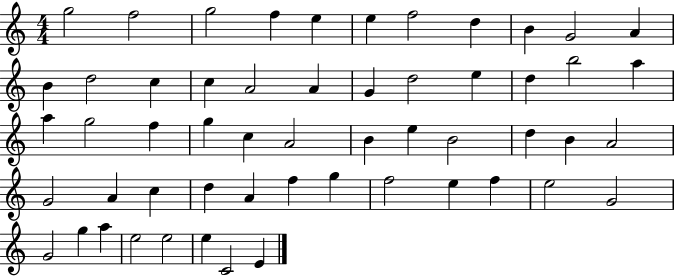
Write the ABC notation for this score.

X:1
T:
M:4/4
L:1/8
K:C
g4 f4 | g4 f2 e2 | e2 f4 d2 | B2 G4 A2 |
B2 d4 c2 | c2 A4 A2 | G2 d4 e2 | d2 b4 a2 |
a2 g4 f2 | g2 c2 A4 | B2 e2 B4 | d2 B2 A4 |
G4 A2 c2 | d2 A2 f2 g2 | f4 e2 f2 | e4 G4 |
G4 g2 a2 | e4 e4 | e2 C4 E2 |]